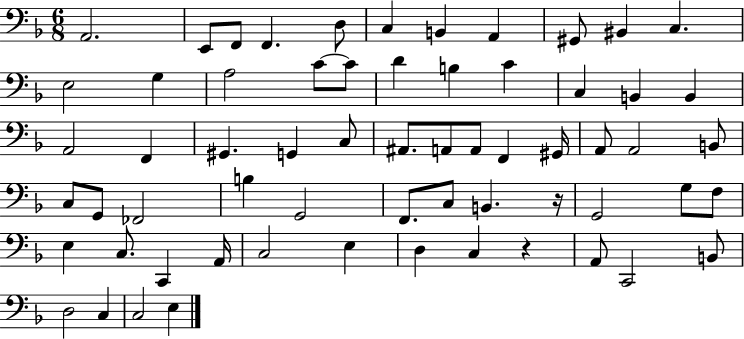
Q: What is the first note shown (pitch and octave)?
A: A2